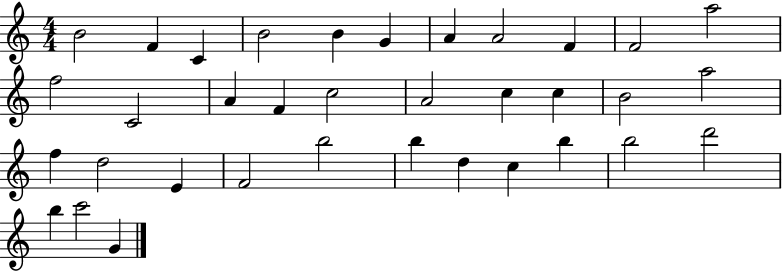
X:1
T:
M:4/4
L:1/8
K:C
B4 F2 C2 | B4 B2 G2 | A2 A4 F2 | F4 a4 |
f4 C4 | A2 F2 c4 | A4 c2 c2 | B4 a4 |
f2 d4 E2 | F4 b4 | b2 d2 c2 b2 | b4 d'4 |
b2 c'4 G2 |]